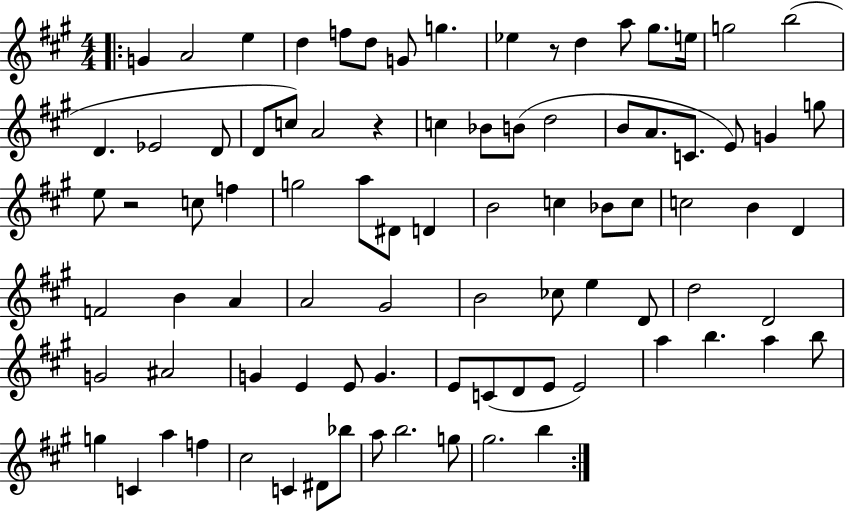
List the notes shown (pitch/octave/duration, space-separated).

G4/q A4/h E5/q D5/q F5/e D5/e G4/e G5/q. Eb5/q R/e D5/q A5/e G#5/e. E5/s G5/h B5/h D4/q. Eb4/h D4/e D4/e C5/e A4/h R/q C5/q Bb4/e B4/e D5/h B4/e A4/e. C4/e. E4/e G4/q G5/e E5/e R/h C5/e F5/q G5/h A5/e D#4/e D4/q B4/h C5/q Bb4/e C5/e C5/h B4/q D4/q F4/h B4/q A4/q A4/h G#4/h B4/h Cb5/e E5/q D4/e D5/h D4/h G4/h A#4/h G4/q E4/q E4/e G4/q. E4/e C4/e D4/e E4/e E4/h A5/q B5/q. A5/q B5/e G5/q C4/q A5/q F5/q C#5/h C4/q D#4/e Bb5/e A5/e B5/h. G5/e G#5/h. B5/q